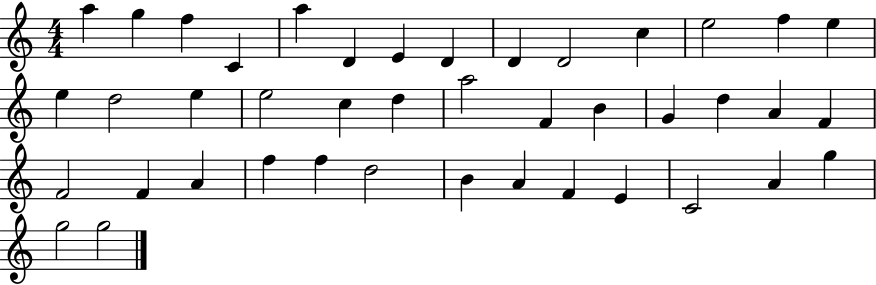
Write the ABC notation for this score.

X:1
T:
M:4/4
L:1/8
K:C
a2 g2 f2 C2 | a2 D2 E2 D2 | D2 D4 c2 | e4 f2 e2 |
e2 d4 e2 | e4 c2 d2 | a4 F2 B2 | G2 d2 A2 F2 |
F4 F2 A2 | f2 f2 d4 | B2 A2 F2 E2 | C4 A2 g2 |
g4 g4 |]